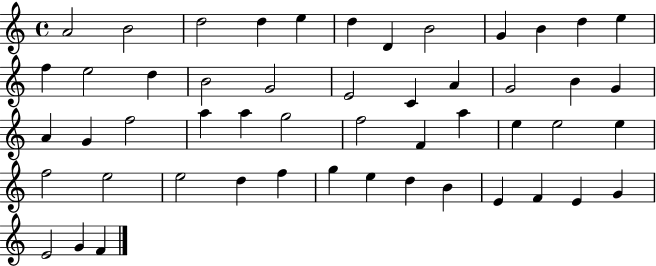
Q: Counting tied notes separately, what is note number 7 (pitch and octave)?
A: D4